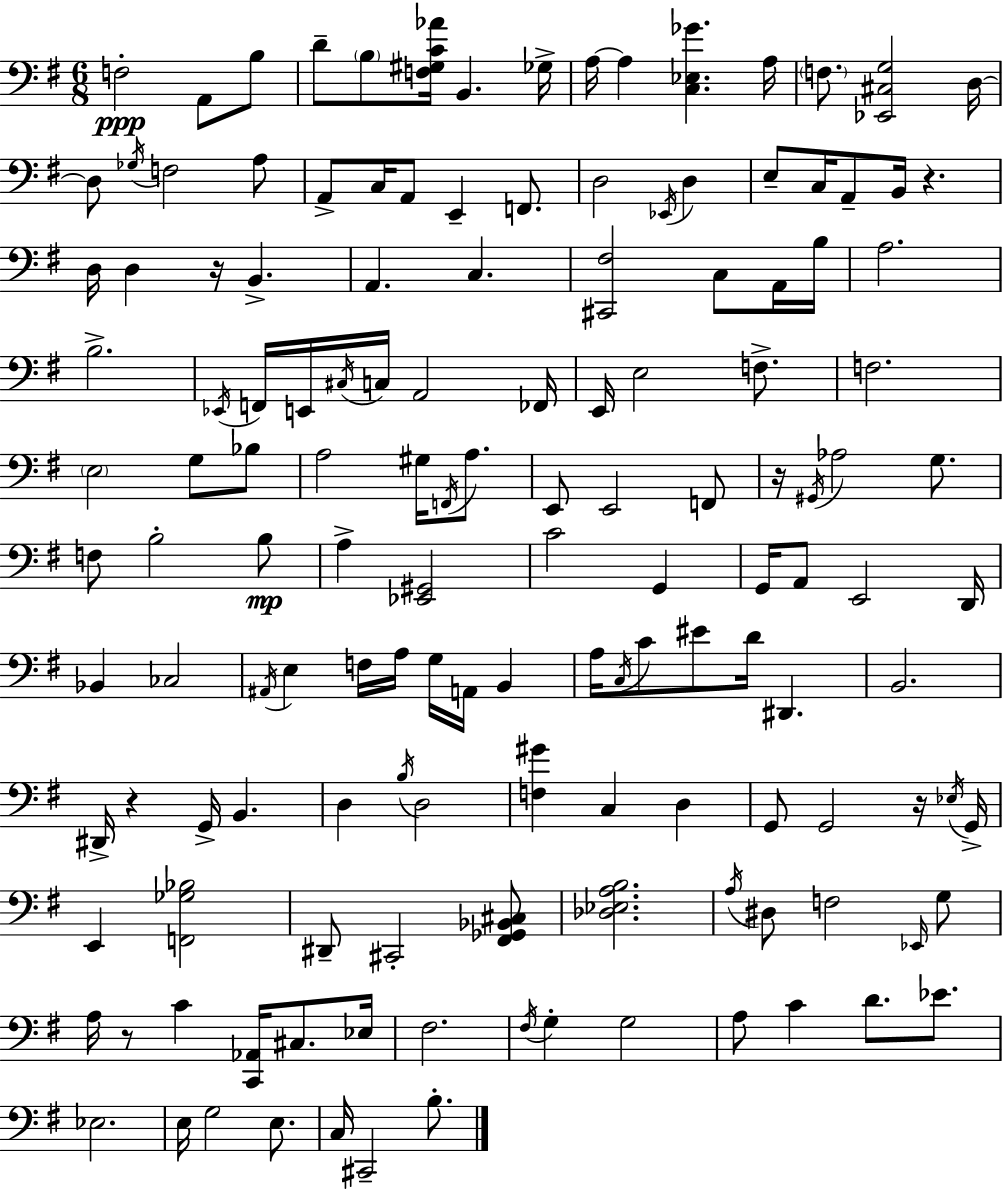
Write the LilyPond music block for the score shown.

{
  \clef bass
  \numericTimeSignature
  \time 6/8
  \key e \minor
  f2-.\ppp a,8 b8 | d'8-- \parenthesize b8 <f gis c' aes'>16 b,4. ges16-> | a16~ a4 <c ees ges'>4. a16 | \parenthesize f8. <ees, cis g>2 d16~ | \break d8 \acciaccatura { ges16 } f2 a8 | a,8-> c16 a,8 e,4-- f,8. | d2 \acciaccatura { ees,16 } d4 | e8-- c16 a,8-- b,16 r4. | \break d16 d4 r16 b,4.-> | a,4. c4. | <cis, fis>2 c8 a,16 b16 | a2. | \break b2.-> | \acciaccatura { ees,16 } f,16 e,16 \acciaccatura { cis16 } c16 a,2 fes,16 | e,16 e2 f8.-> | f2. | \break \parenthesize e2 g8 bes8 | a2 gis16 \acciaccatura { f,16 } a8. | e,8 e,2 f,8 | r16 \acciaccatura { gis,16 } aes2 g8. | \break f8 b2-. b8\mp | a4-> <ees, gis,>2 | c'2 g,4 | g,16 a,8 e,2 d,16 | \break bes,4 ces2 | \acciaccatura { ais,16 } e4 f16 a16 g16 a,16 b,4 | a16 \acciaccatura { c16 } c'8 eis'8 d'16 dis,4. | b,2. | \break dis,16-> r4 g,16-> b,4. | d4 \acciaccatura { b16 } d2 | <f gis'>4 c4 d4 | g,8 g,2 r16 \acciaccatura { ees16 } g,16-> | \break e,4 <f, ges bes>2 | dis,8-- cis,2-. <fis, ges, bes, cis>8 | <des ees a b>2. | \acciaccatura { a16 } dis8 f2 \grace { ees,16 } g8 | \break a16 r8 c'4 <c, aes,>16 cis8. ees16 | fis2. | \acciaccatura { fis16 } g4-. g2 | a8 c'4 d'8. ees'8. | \break ees2. | e16 g2 e8. | c16 cis,2-- b8.-. | \bar "|."
}